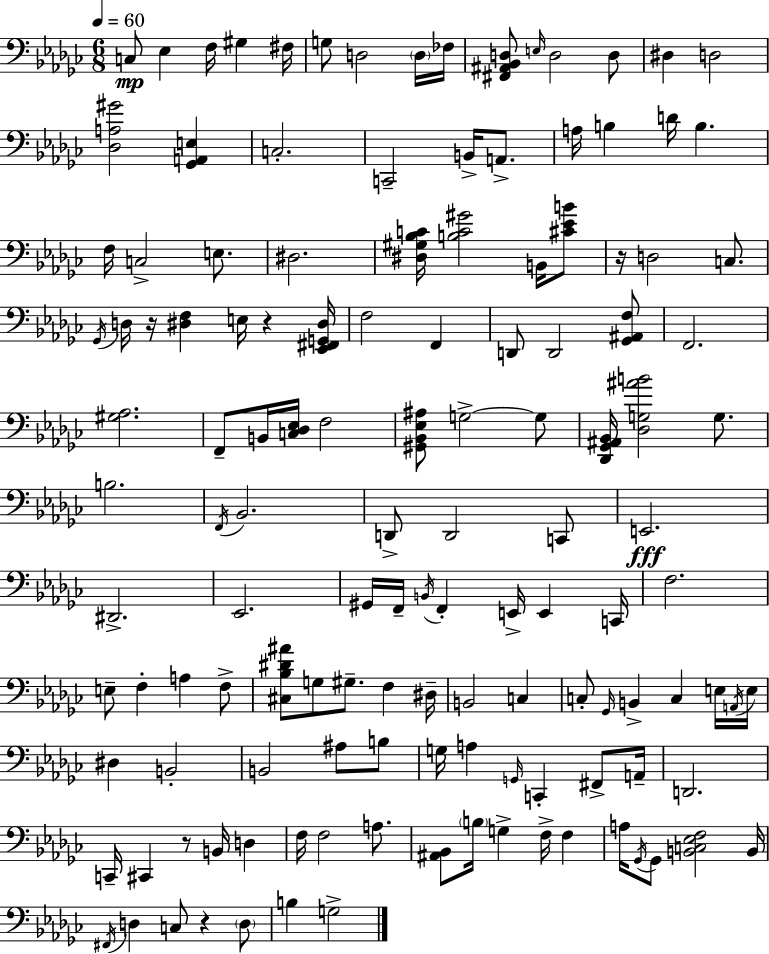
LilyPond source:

{
  \clef bass
  \numericTimeSignature
  \time 6/8
  \key ees \minor
  \tempo 4 = 60
  c8\mp ees4 f16 gis4 fis16 | g8 d2 \parenthesize d16 fes16 | <fis, ais, bes, d>8 \grace { e16 } d2 d8 | dis4 d2 | \break <des a gis'>2 <ges, a, e>4 | c2.-. | c,2-- b,16-> a,8.-> | a16 b4 d'16 b4. | \break f16 c2-> e8. | dis2. | <dis gis bes c'>16 <b c' gis'>2 b,16 <cis' ees' b'>8 | r16 d2 c8. | \break \acciaccatura { ges,16 } d16 r16 <dis f>4 e16 r4 <ees, fis, g, dis>16 | f2 f,4 | d,8 d,2 <ges, ais, f>8 | f,2. | \break <gis aes>2. | f,8-- b,16 <c des ees>16 f2 | <gis, bes, ees ais>8 g2->~ g8 | <des, ges, ais, bes,>16 <des g ais' b'>2 g8. | \break b2. | \acciaccatura { f,16 } bes,2. | d,8-> d,2 c,8 | e,2.\fff | \break dis,2.-> | ees,2. | gis,16 f,16-- \acciaccatura { b,16 } f,4-. e,16-> e,4 c,16 | f2. | \break e8-- f4-. a4 f8-> | <cis bes dis' ais'>8 g8 gis8.-- f4 dis16-- | b,2 c4 | c8-. \grace { ges,16 } b,4-> c4 e16 \acciaccatura { a,16 } e16 | \break dis4 b,2-. | b,2 ais8 b8 | g16 a4 \grace { g,16 } c,4-. fis,8-> a,16-- | d,2. | \break c,16-- cis,4 r8 b,16 d4 | f16 f2 a8. | <ais, bes,>8 \parenthesize b16 g4-> f16-> f4 | a16 \acciaccatura { ges,16 } ges,8 <b, c ees f>2 b,16 | \break \acciaccatura { fis,16 } d4 c8 r4 \parenthesize d8 | b4 g2-> | \bar "|."
}